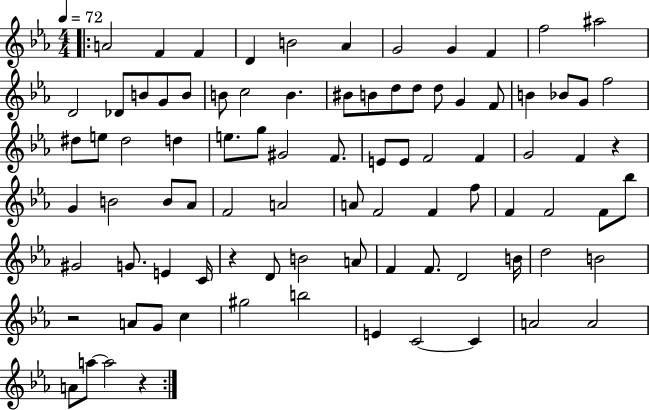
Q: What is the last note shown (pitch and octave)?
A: A5